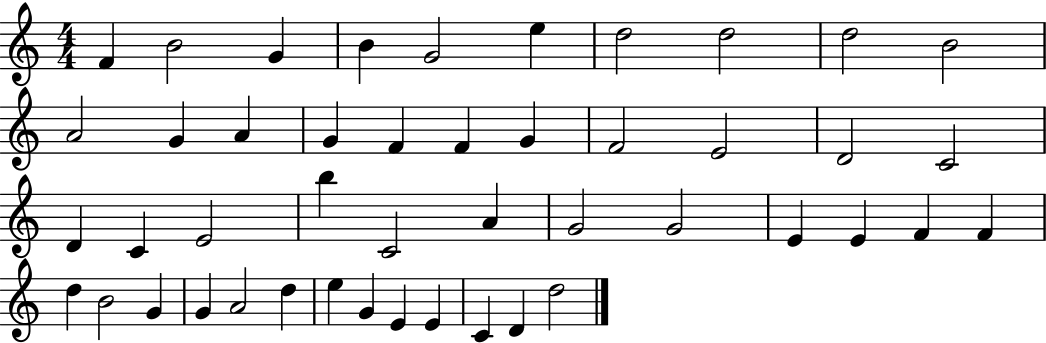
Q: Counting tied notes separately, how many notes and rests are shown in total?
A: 46